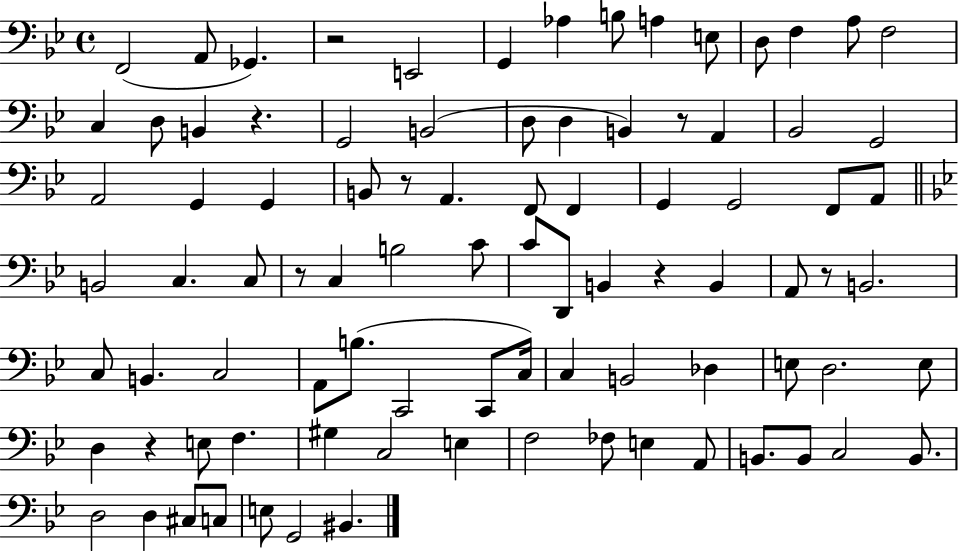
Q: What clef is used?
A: bass